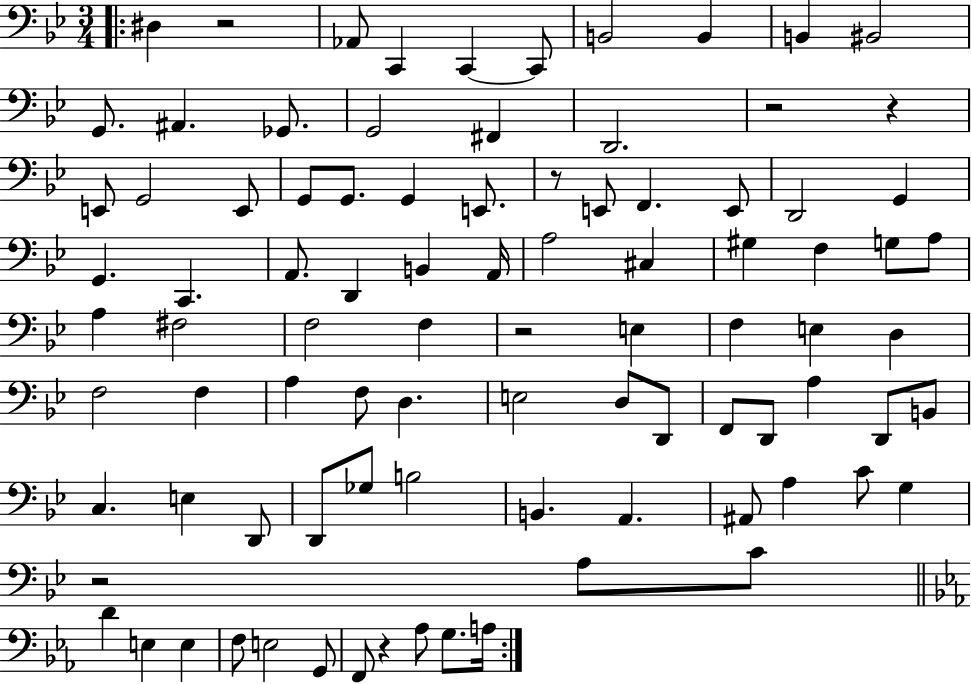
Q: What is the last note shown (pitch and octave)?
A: A3